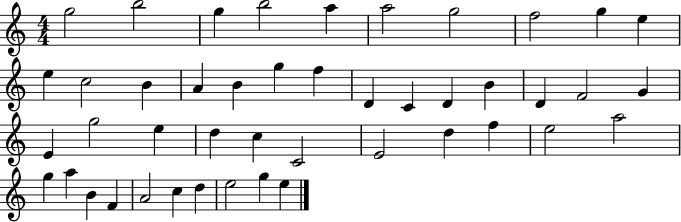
G5/h B5/h G5/q B5/h A5/q A5/h G5/h F5/h G5/q E5/q E5/q C5/h B4/q A4/q B4/q G5/q F5/q D4/q C4/q D4/q B4/q D4/q F4/h G4/q E4/q G5/h E5/q D5/q C5/q C4/h E4/h D5/q F5/q E5/h A5/h G5/q A5/q B4/q F4/q A4/h C5/q D5/q E5/h G5/q E5/q